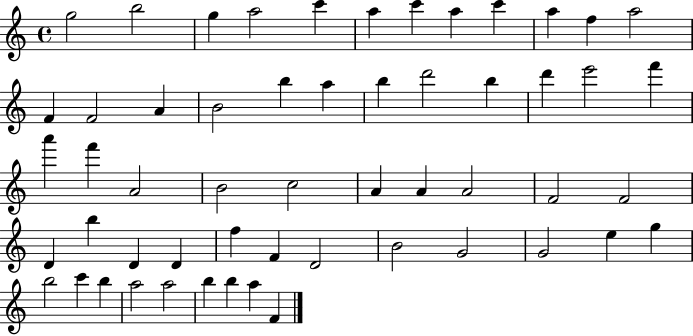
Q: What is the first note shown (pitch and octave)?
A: G5